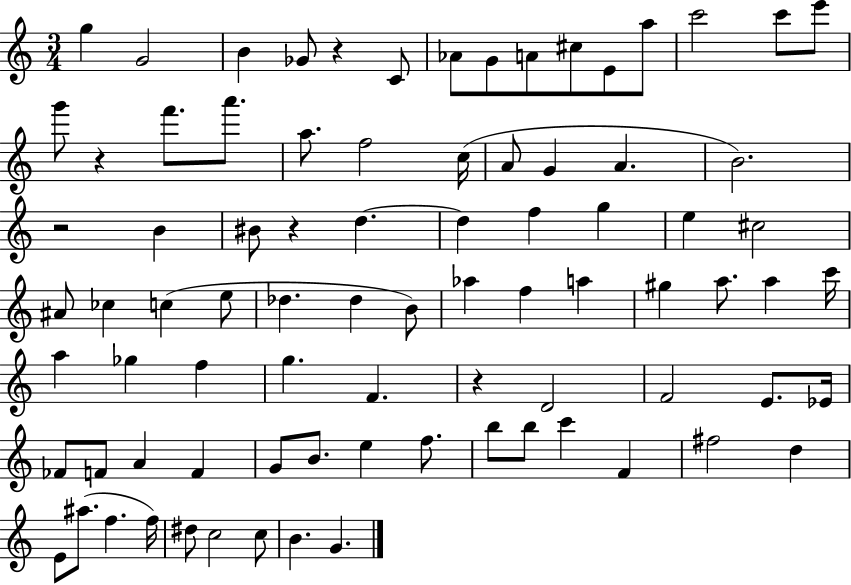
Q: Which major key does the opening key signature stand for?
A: C major